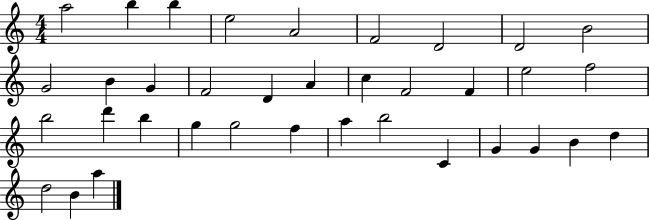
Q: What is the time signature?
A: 4/4